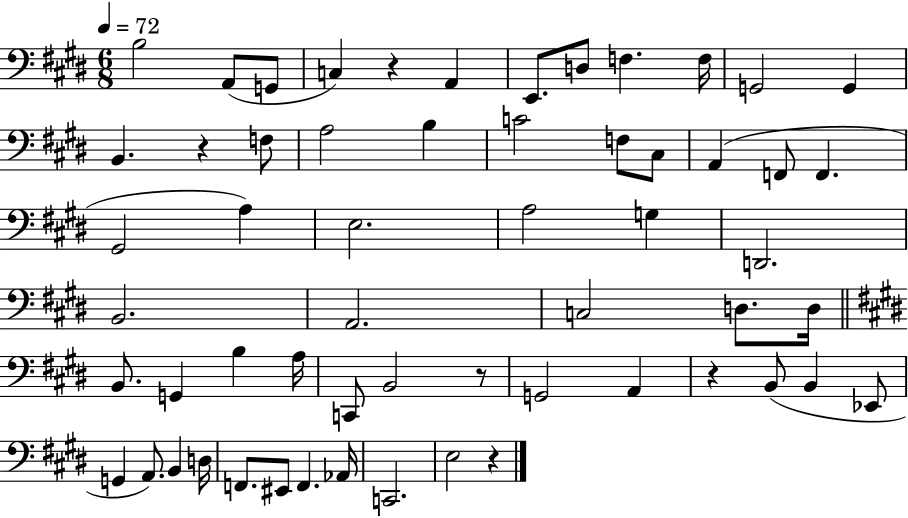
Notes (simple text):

B3/h A2/e G2/e C3/q R/q A2/q E2/e. D3/e F3/q. F3/s G2/h G2/q B2/q. R/q F3/e A3/h B3/q C4/h F3/e C#3/e A2/q F2/e F2/q. G#2/h A3/q E3/h. A3/h G3/q D2/h. B2/h. A2/h. C3/h D3/e. D3/s B2/e. G2/q B3/q A3/s C2/e B2/h R/e G2/h A2/q R/q B2/e B2/q Eb2/e G2/q A2/e. B2/q D3/s F2/e. E#2/e F2/q. Ab2/s C2/h. E3/h R/q